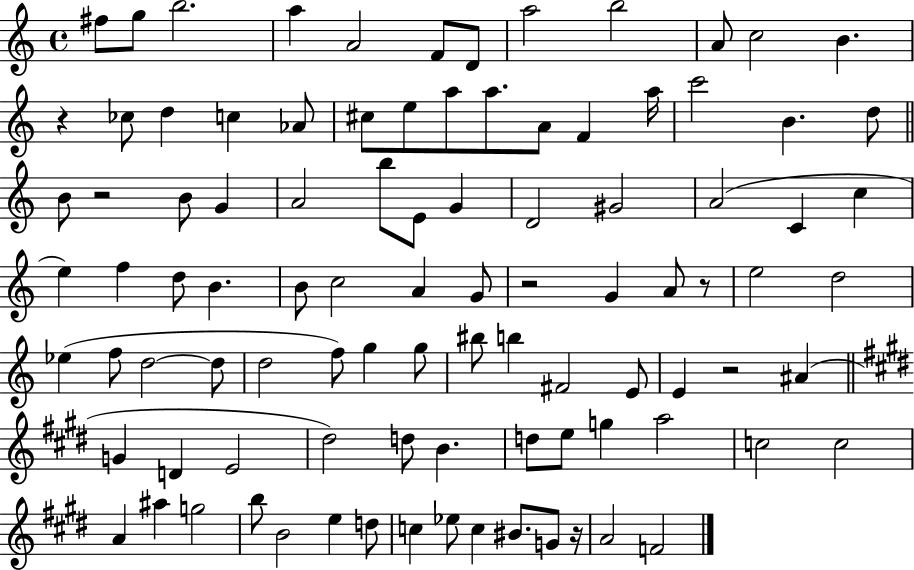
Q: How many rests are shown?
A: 6